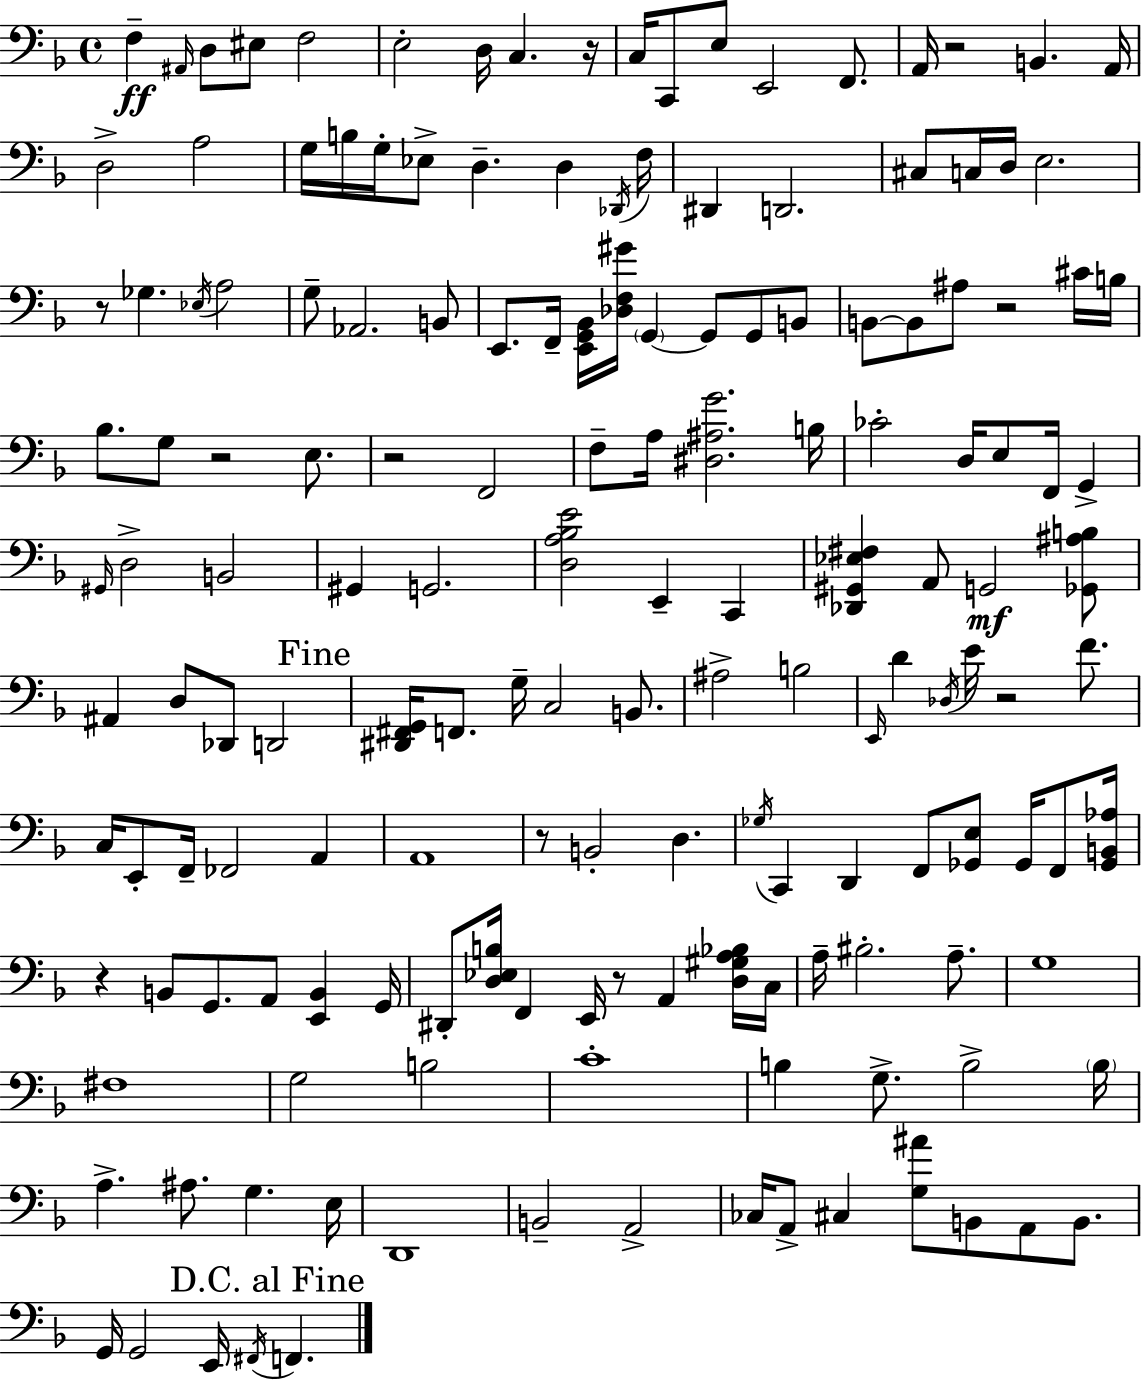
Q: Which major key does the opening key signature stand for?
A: F major